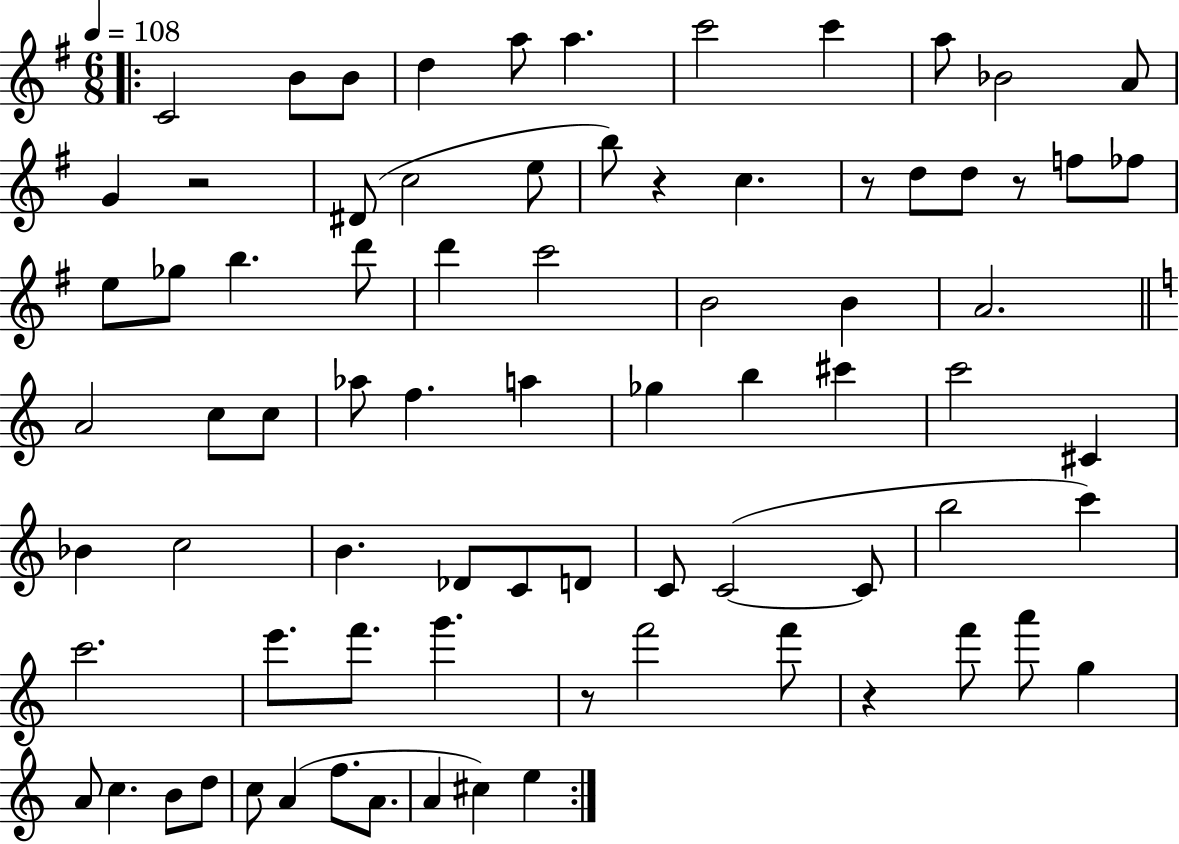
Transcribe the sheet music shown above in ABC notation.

X:1
T:
M:6/8
L:1/8
Q:1/4=108
K:G
|: C4 B B | d2 a a3 | c'4 c'2 | a _B4 A |
G2 z4 | (^D c4 e | b) z2 c3 | z d d z =f _f |
e _g b3 d' | d'2 c'4 | B4 B2 | A6 ||
K:C
A4 c c | _a f3 =a2 | _g2 b2 ^c'2 | c'4 ^C2 |
_B2 c4 | B3 _D C =D | C (C4- C | b4 c'2) |
c'6 | e'3/2 f'3/2 g'3 | z f'4 f' | z2 f' a' g2 |
A c3 B d | c (A2 f3/2 A3/2 | A2 ^c2) e2 :|